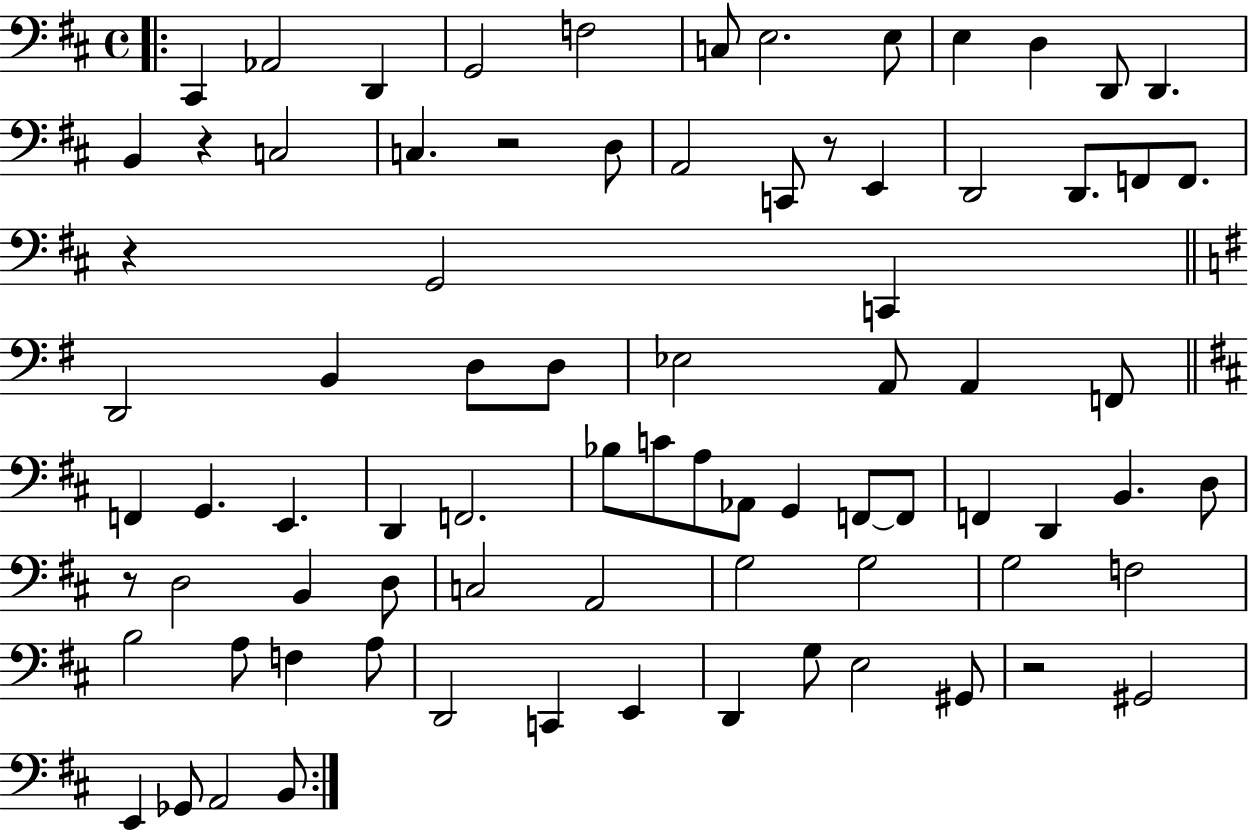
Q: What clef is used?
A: bass